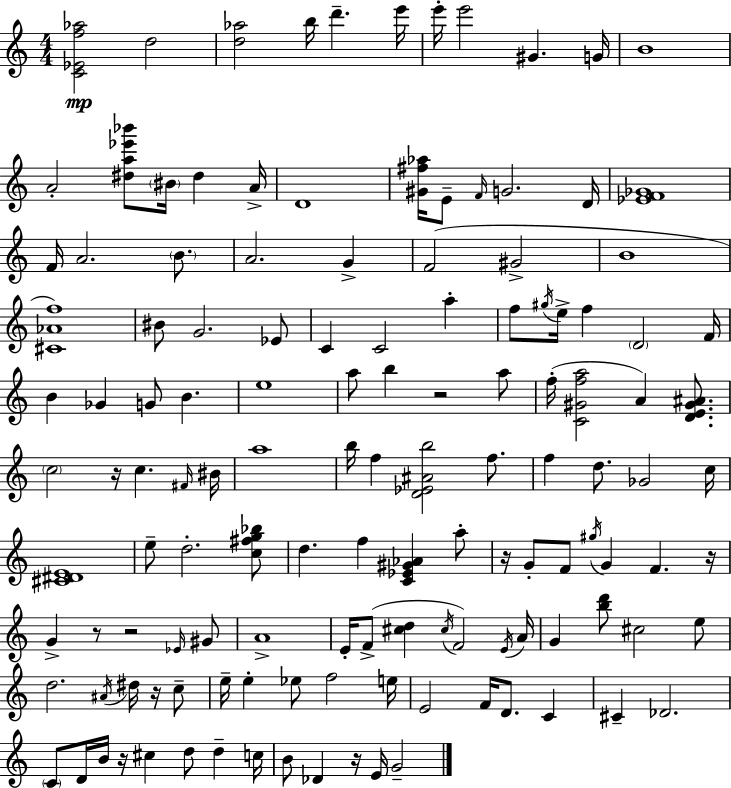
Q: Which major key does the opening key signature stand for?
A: C major